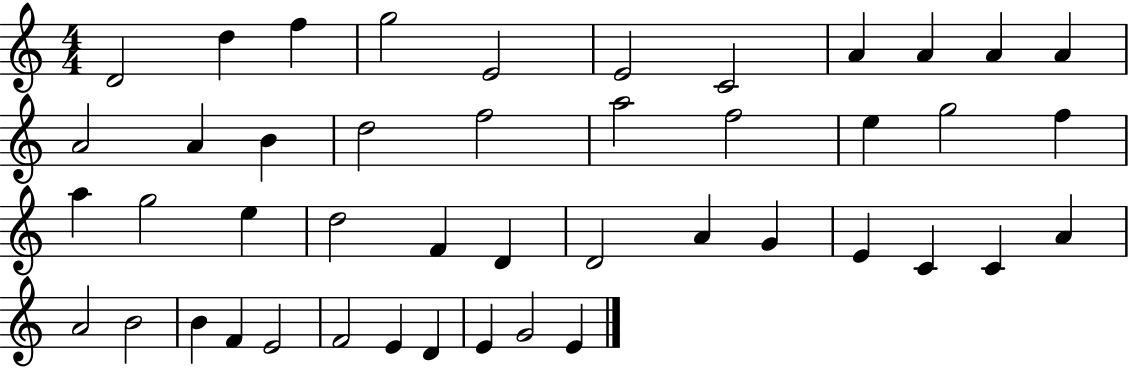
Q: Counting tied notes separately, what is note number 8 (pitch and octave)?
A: A4